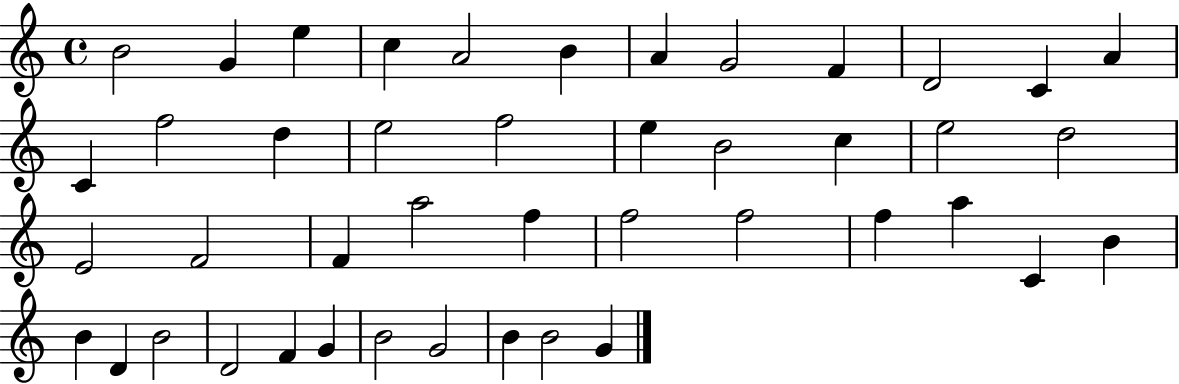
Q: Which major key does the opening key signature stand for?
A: C major